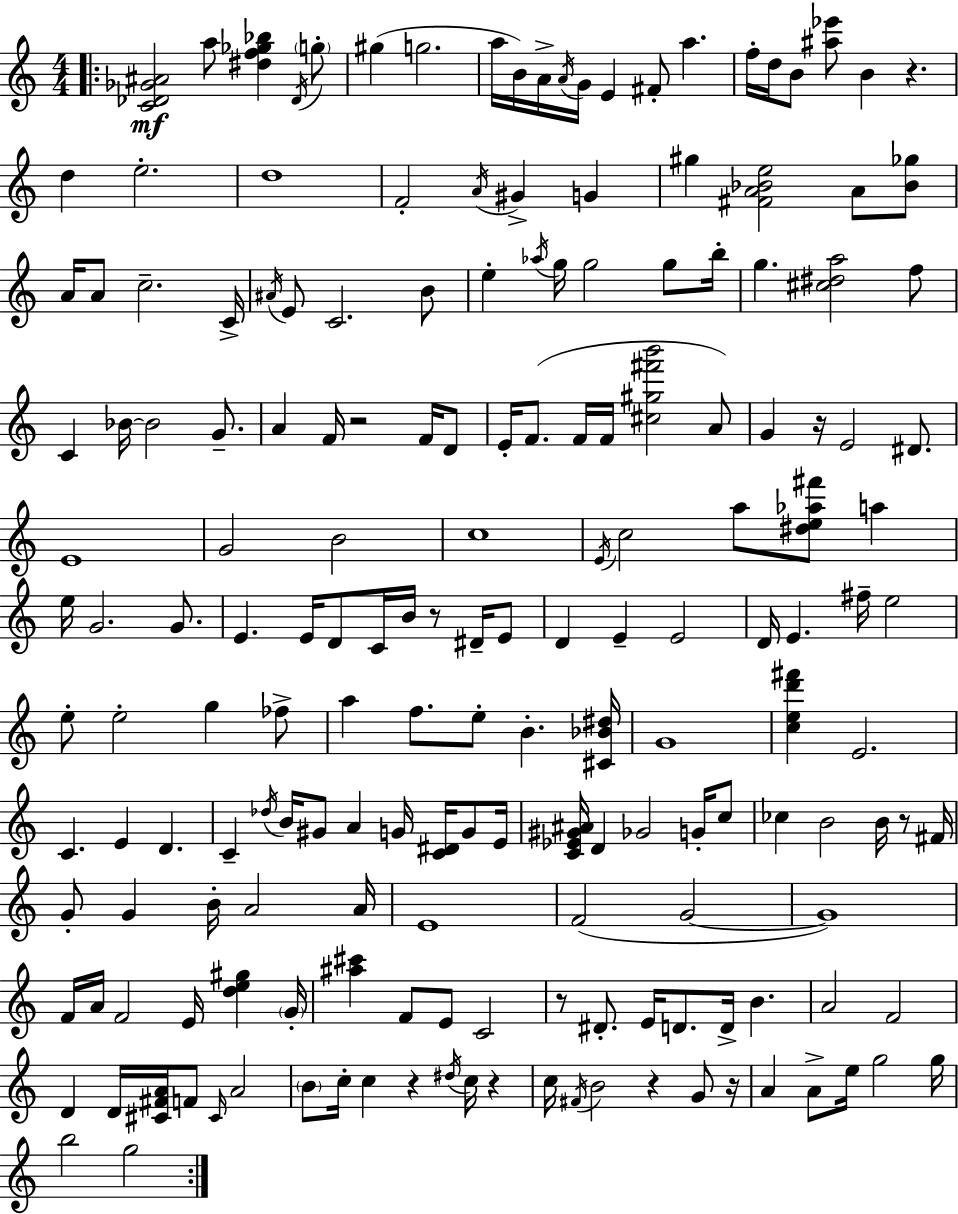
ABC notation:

X:1
T:
M:4/4
L:1/8
K:Am
|: !mf![C_D_G^A]4 =a [^df_g_b]2 {/_D/2} .=g | (^g2 =g6 | a/2 B/2) !accent!A/2 {/A/2} G/2 E2 .^F a3 | .f/2 d/2 B [^a_e'] B2 z3 |
d2 .e6 | d8 | .F4 {/A/2} !accent!^G2 =G2 | ^g2 [^FA_Be]4 A [_B_g] |
A/2 A !tenuto!c6 !accent!C/2 | {/^A/2} E C6 B | .e2 {/_a/2} g/2 g4 g .b/2 | g3 [^c^da]4 f |
C2 _B/2- _B4 !tenuto!G3/2 | A2 F/2 z4 F/2 D | .E/2 (F3/2 F/2 F/2 [^c^g^f'b']4 A) | G2 z/2 E4 ^D3/2 |
E8 | G4 B4 | c8 | {/E/2} c4 a [^de_a^f'] =a2 |
e/2 G6 G3/2 | E3 E/2 D C/2 B/2 z !tenuto!^D/2 E | D2 !tenuto!E2 E4 | D/2 E3 !tenuto!^f/2 e4 |
.e .e4 g2 !accent!_f | a2 f3/2 .e .B3 [^C_B^d]/2 | G8 | [ced'^f']2 E6 |
C3 E2 D3 | !tenuto!C2 {/_d/2} B/2 ^G A2 =G/2 [C^D]/2 =G E/2 | [C_E^G^A]/2 D2 _G4 .=G/2 c | _c2 B4 B/2 z ^F/2 |
.G G2 .B/2 A4 A/2 | E8 | (F4 G4- | G8) |
F/2 A/2 F4 E/2 [de^g]2 .=G/2 | [^a^c']2 F E =C4 | z .^D3/2 E/2 =D3/2 !accent!=D/2 B3 | A4 F4 |
D2 D/2 [^C^FA]/2 =F {^C/2} A4 | B .c/2 c2 z2 {/^d/2} c/2 z2 | c/2 {/^F/2} B4 z2 G z/2 | A2 !accent!A e/2 g4 g/2 |
b4 g4 :|